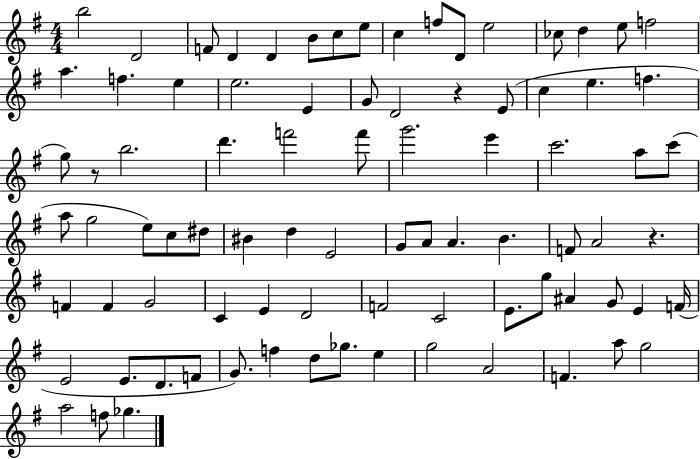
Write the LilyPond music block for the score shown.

{
  \clef treble
  \numericTimeSignature
  \time 4/4
  \key g \major
  b''2 d'2 | f'8 d'4 d'4 b'8 c''8 e''8 | c''4 f''8 d'8 e''2 | ces''8 d''4 e''8 f''2 | \break a''4. f''4. e''4 | e''2. e'4 | g'8 d'2 r4 e'8( | c''4 e''4. f''4. | \break g''8) r8 b''2. | d'''4. f'''2 f'''8 | g'''2. e'''4 | c'''2. a''8 c'''8( | \break a''8 g''2 e''8) c''8 dis''8 | bis'4 d''4 e'2 | g'8 a'8 a'4. b'4. | f'8 a'2 r4. | \break f'4 f'4 g'2 | c'4 e'4 d'2 | f'2 c'2 | e'8. g''8 ais'4 g'8 e'4 f'16( | \break e'2 e'8. d'8. f'8 | g'8.) f''4 d''8 ges''8. e''4 | g''2 a'2 | f'4. a''8 g''2 | \break a''2 f''8 ges''4. | \bar "|."
}